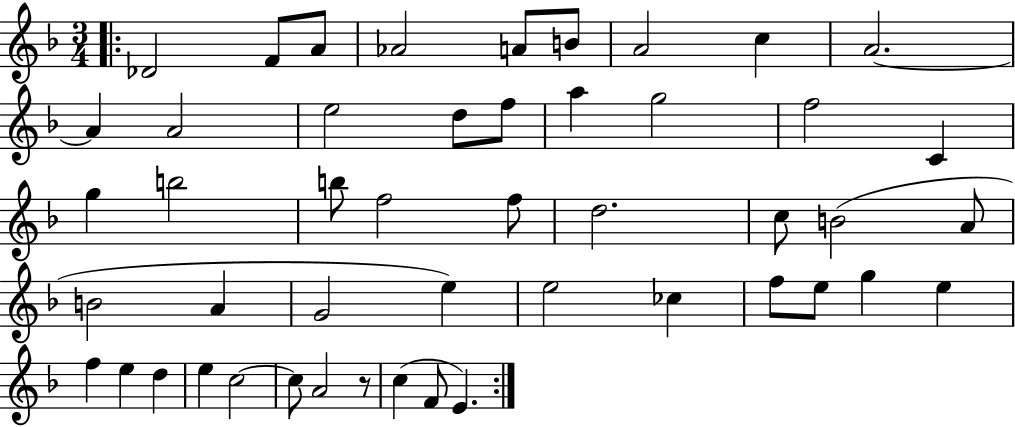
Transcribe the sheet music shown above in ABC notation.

X:1
T:
M:3/4
L:1/8
K:F
|: _D4 F A | _A4 =A =B | A4 c2 | A6- |
A2 A4 | e4 d f | a2 g4 | f4 C2 |
g2 =b4 | =b f4 f | d6 | c (=B4 A |
=B4 A2 | G4 e2) | e4 _c2 | f e g2 e2 |
f2 e2 d2 | e2 c4- | c A4 z | (c2 F E3) :|